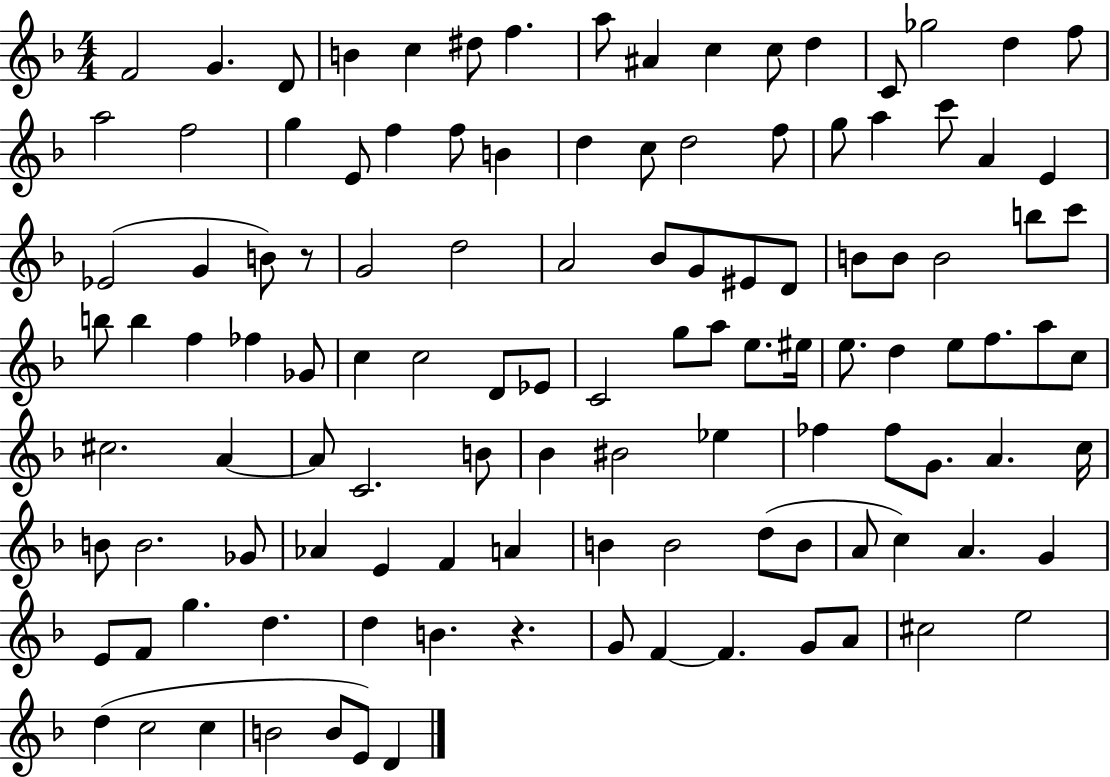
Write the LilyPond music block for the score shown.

{
  \clef treble
  \numericTimeSignature
  \time 4/4
  \key f \major
  f'2 g'4. d'8 | b'4 c''4 dis''8 f''4. | a''8 ais'4 c''4 c''8 d''4 | c'8 ges''2 d''4 f''8 | \break a''2 f''2 | g''4 e'8 f''4 f''8 b'4 | d''4 c''8 d''2 f''8 | g''8 a''4 c'''8 a'4 e'4 | \break ees'2( g'4 b'8) r8 | g'2 d''2 | a'2 bes'8 g'8 eis'8 d'8 | b'8 b'8 b'2 b''8 c'''8 | \break b''8 b''4 f''4 fes''4 ges'8 | c''4 c''2 d'8 ees'8 | c'2 g''8 a''8 e''8. eis''16 | e''8. d''4 e''8 f''8. a''8 c''8 | \break cis''2. a'4~ | a'8 c'2. b'8 | bes'4 bis'2 ees''4 | fes''4 fes''8 g'8. a'4. c''16 | \break b'8 b'2. ges'8 | aes'4 e'4 f'4 a'4 | b'4 b'2 d''8( b'8 | a'8 c''4) a'4. g'4 | \break e'8 f'8 g''4. d''4. | d''4 b'4. r4. | g'8 f'4~ f'4. g'8 a'8 | cis''2 e''2 | \break d''4( c''2 c''4 | b'2 b'8 e'8) d'4 | \bar "|."
}